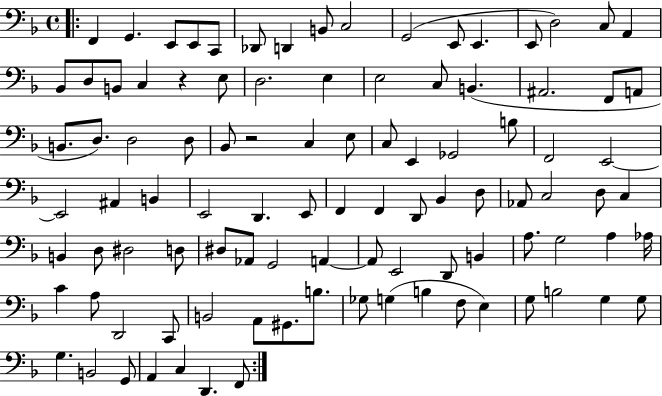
{
  \clef bass
  \time 4/4
  \defaultTimeSignature
  \key f \major
  \repeat volta 2 { \bar ".|:" f,4 g,4. e,8 e,8 c,8 | des,8 d,4 b,8 c2 | g,2( e,8 e,4. | e,8 d2) c8 a,4 | \break bes,8 d8 b,8 c4 r4 e8 | d2. e4 | e2 c8 b,4.( | ais,2. f,8 a,8 | \break b,8. d8.) d2 d8 | bes,8 r2 c4 e8 | c8 e,4 ges,2 b8 | f,2 e,2~ | \break e,2 ais,4 b,4 | e,2 d,4. e,8 | f,4 f,4 d,8 bes,4 d8 | aes,8 c2 d8 c4 | \break b,4 d8 dis2 d8 | dis8 aes,8 g,2 a,4~ | a,8 e,2 d,8 b,4 | a8. g2 a4 aes16 | \break c'4 a8 d,2 c,8 | b,2 a,8 gis,8. b8. | ges8 g4( b4 f8 e4) | g8 b2 g4 g8 | \break g4. b,2 g,8 | a,4 c4 d,4. f,8 | }
}